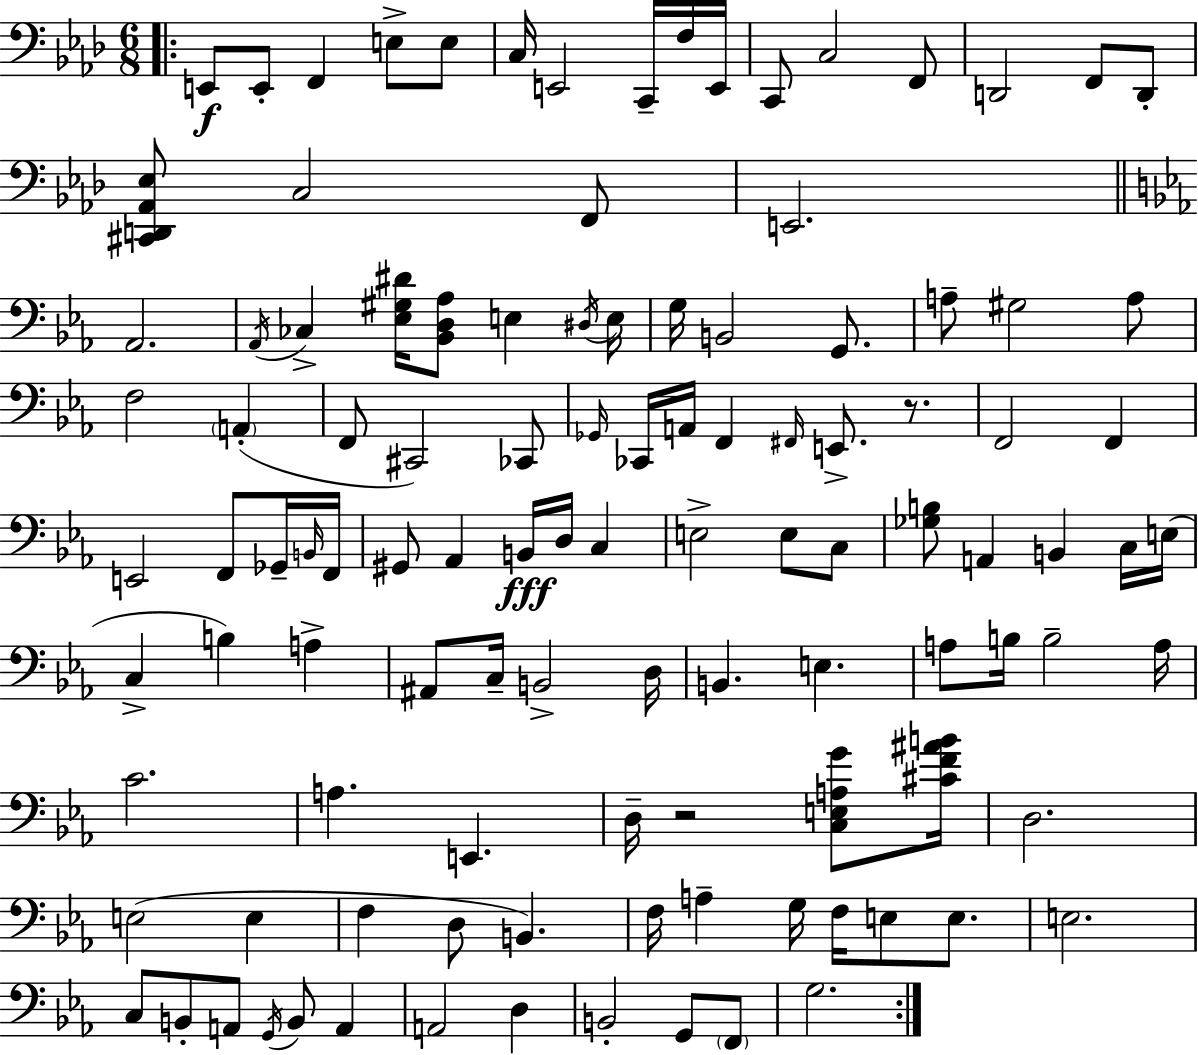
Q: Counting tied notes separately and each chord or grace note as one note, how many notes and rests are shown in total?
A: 111